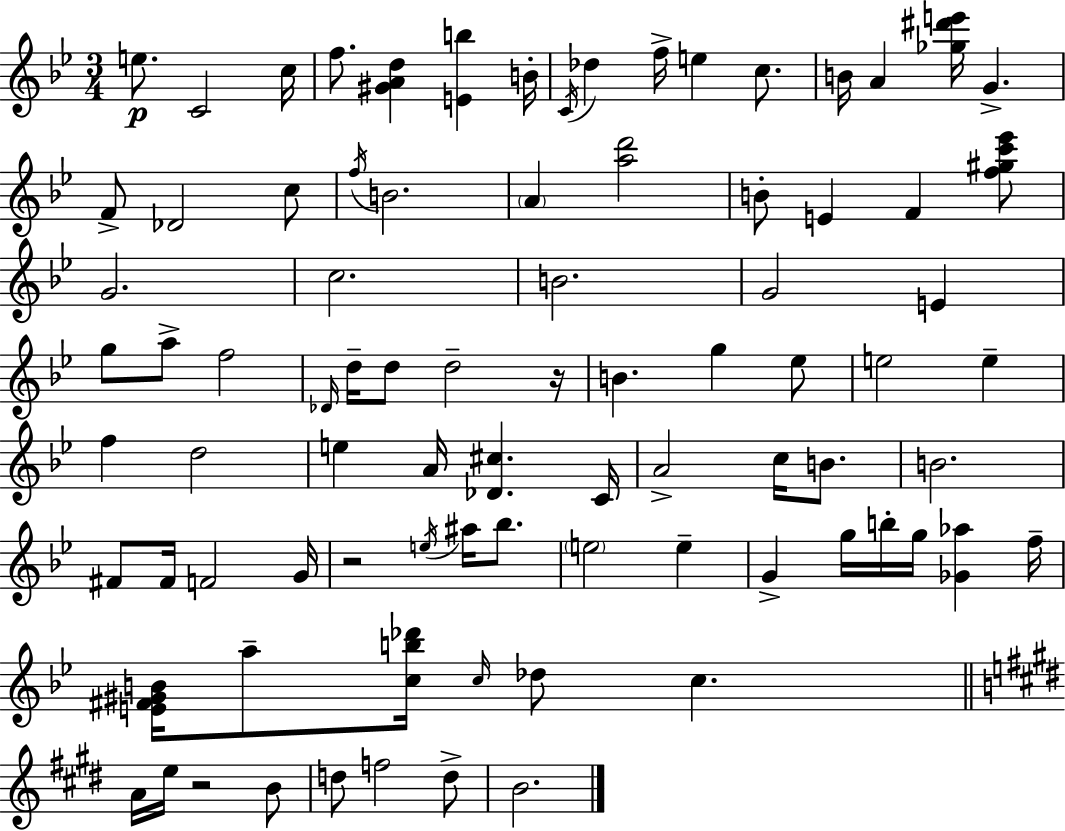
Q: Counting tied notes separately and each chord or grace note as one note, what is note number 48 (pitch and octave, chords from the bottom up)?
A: A4